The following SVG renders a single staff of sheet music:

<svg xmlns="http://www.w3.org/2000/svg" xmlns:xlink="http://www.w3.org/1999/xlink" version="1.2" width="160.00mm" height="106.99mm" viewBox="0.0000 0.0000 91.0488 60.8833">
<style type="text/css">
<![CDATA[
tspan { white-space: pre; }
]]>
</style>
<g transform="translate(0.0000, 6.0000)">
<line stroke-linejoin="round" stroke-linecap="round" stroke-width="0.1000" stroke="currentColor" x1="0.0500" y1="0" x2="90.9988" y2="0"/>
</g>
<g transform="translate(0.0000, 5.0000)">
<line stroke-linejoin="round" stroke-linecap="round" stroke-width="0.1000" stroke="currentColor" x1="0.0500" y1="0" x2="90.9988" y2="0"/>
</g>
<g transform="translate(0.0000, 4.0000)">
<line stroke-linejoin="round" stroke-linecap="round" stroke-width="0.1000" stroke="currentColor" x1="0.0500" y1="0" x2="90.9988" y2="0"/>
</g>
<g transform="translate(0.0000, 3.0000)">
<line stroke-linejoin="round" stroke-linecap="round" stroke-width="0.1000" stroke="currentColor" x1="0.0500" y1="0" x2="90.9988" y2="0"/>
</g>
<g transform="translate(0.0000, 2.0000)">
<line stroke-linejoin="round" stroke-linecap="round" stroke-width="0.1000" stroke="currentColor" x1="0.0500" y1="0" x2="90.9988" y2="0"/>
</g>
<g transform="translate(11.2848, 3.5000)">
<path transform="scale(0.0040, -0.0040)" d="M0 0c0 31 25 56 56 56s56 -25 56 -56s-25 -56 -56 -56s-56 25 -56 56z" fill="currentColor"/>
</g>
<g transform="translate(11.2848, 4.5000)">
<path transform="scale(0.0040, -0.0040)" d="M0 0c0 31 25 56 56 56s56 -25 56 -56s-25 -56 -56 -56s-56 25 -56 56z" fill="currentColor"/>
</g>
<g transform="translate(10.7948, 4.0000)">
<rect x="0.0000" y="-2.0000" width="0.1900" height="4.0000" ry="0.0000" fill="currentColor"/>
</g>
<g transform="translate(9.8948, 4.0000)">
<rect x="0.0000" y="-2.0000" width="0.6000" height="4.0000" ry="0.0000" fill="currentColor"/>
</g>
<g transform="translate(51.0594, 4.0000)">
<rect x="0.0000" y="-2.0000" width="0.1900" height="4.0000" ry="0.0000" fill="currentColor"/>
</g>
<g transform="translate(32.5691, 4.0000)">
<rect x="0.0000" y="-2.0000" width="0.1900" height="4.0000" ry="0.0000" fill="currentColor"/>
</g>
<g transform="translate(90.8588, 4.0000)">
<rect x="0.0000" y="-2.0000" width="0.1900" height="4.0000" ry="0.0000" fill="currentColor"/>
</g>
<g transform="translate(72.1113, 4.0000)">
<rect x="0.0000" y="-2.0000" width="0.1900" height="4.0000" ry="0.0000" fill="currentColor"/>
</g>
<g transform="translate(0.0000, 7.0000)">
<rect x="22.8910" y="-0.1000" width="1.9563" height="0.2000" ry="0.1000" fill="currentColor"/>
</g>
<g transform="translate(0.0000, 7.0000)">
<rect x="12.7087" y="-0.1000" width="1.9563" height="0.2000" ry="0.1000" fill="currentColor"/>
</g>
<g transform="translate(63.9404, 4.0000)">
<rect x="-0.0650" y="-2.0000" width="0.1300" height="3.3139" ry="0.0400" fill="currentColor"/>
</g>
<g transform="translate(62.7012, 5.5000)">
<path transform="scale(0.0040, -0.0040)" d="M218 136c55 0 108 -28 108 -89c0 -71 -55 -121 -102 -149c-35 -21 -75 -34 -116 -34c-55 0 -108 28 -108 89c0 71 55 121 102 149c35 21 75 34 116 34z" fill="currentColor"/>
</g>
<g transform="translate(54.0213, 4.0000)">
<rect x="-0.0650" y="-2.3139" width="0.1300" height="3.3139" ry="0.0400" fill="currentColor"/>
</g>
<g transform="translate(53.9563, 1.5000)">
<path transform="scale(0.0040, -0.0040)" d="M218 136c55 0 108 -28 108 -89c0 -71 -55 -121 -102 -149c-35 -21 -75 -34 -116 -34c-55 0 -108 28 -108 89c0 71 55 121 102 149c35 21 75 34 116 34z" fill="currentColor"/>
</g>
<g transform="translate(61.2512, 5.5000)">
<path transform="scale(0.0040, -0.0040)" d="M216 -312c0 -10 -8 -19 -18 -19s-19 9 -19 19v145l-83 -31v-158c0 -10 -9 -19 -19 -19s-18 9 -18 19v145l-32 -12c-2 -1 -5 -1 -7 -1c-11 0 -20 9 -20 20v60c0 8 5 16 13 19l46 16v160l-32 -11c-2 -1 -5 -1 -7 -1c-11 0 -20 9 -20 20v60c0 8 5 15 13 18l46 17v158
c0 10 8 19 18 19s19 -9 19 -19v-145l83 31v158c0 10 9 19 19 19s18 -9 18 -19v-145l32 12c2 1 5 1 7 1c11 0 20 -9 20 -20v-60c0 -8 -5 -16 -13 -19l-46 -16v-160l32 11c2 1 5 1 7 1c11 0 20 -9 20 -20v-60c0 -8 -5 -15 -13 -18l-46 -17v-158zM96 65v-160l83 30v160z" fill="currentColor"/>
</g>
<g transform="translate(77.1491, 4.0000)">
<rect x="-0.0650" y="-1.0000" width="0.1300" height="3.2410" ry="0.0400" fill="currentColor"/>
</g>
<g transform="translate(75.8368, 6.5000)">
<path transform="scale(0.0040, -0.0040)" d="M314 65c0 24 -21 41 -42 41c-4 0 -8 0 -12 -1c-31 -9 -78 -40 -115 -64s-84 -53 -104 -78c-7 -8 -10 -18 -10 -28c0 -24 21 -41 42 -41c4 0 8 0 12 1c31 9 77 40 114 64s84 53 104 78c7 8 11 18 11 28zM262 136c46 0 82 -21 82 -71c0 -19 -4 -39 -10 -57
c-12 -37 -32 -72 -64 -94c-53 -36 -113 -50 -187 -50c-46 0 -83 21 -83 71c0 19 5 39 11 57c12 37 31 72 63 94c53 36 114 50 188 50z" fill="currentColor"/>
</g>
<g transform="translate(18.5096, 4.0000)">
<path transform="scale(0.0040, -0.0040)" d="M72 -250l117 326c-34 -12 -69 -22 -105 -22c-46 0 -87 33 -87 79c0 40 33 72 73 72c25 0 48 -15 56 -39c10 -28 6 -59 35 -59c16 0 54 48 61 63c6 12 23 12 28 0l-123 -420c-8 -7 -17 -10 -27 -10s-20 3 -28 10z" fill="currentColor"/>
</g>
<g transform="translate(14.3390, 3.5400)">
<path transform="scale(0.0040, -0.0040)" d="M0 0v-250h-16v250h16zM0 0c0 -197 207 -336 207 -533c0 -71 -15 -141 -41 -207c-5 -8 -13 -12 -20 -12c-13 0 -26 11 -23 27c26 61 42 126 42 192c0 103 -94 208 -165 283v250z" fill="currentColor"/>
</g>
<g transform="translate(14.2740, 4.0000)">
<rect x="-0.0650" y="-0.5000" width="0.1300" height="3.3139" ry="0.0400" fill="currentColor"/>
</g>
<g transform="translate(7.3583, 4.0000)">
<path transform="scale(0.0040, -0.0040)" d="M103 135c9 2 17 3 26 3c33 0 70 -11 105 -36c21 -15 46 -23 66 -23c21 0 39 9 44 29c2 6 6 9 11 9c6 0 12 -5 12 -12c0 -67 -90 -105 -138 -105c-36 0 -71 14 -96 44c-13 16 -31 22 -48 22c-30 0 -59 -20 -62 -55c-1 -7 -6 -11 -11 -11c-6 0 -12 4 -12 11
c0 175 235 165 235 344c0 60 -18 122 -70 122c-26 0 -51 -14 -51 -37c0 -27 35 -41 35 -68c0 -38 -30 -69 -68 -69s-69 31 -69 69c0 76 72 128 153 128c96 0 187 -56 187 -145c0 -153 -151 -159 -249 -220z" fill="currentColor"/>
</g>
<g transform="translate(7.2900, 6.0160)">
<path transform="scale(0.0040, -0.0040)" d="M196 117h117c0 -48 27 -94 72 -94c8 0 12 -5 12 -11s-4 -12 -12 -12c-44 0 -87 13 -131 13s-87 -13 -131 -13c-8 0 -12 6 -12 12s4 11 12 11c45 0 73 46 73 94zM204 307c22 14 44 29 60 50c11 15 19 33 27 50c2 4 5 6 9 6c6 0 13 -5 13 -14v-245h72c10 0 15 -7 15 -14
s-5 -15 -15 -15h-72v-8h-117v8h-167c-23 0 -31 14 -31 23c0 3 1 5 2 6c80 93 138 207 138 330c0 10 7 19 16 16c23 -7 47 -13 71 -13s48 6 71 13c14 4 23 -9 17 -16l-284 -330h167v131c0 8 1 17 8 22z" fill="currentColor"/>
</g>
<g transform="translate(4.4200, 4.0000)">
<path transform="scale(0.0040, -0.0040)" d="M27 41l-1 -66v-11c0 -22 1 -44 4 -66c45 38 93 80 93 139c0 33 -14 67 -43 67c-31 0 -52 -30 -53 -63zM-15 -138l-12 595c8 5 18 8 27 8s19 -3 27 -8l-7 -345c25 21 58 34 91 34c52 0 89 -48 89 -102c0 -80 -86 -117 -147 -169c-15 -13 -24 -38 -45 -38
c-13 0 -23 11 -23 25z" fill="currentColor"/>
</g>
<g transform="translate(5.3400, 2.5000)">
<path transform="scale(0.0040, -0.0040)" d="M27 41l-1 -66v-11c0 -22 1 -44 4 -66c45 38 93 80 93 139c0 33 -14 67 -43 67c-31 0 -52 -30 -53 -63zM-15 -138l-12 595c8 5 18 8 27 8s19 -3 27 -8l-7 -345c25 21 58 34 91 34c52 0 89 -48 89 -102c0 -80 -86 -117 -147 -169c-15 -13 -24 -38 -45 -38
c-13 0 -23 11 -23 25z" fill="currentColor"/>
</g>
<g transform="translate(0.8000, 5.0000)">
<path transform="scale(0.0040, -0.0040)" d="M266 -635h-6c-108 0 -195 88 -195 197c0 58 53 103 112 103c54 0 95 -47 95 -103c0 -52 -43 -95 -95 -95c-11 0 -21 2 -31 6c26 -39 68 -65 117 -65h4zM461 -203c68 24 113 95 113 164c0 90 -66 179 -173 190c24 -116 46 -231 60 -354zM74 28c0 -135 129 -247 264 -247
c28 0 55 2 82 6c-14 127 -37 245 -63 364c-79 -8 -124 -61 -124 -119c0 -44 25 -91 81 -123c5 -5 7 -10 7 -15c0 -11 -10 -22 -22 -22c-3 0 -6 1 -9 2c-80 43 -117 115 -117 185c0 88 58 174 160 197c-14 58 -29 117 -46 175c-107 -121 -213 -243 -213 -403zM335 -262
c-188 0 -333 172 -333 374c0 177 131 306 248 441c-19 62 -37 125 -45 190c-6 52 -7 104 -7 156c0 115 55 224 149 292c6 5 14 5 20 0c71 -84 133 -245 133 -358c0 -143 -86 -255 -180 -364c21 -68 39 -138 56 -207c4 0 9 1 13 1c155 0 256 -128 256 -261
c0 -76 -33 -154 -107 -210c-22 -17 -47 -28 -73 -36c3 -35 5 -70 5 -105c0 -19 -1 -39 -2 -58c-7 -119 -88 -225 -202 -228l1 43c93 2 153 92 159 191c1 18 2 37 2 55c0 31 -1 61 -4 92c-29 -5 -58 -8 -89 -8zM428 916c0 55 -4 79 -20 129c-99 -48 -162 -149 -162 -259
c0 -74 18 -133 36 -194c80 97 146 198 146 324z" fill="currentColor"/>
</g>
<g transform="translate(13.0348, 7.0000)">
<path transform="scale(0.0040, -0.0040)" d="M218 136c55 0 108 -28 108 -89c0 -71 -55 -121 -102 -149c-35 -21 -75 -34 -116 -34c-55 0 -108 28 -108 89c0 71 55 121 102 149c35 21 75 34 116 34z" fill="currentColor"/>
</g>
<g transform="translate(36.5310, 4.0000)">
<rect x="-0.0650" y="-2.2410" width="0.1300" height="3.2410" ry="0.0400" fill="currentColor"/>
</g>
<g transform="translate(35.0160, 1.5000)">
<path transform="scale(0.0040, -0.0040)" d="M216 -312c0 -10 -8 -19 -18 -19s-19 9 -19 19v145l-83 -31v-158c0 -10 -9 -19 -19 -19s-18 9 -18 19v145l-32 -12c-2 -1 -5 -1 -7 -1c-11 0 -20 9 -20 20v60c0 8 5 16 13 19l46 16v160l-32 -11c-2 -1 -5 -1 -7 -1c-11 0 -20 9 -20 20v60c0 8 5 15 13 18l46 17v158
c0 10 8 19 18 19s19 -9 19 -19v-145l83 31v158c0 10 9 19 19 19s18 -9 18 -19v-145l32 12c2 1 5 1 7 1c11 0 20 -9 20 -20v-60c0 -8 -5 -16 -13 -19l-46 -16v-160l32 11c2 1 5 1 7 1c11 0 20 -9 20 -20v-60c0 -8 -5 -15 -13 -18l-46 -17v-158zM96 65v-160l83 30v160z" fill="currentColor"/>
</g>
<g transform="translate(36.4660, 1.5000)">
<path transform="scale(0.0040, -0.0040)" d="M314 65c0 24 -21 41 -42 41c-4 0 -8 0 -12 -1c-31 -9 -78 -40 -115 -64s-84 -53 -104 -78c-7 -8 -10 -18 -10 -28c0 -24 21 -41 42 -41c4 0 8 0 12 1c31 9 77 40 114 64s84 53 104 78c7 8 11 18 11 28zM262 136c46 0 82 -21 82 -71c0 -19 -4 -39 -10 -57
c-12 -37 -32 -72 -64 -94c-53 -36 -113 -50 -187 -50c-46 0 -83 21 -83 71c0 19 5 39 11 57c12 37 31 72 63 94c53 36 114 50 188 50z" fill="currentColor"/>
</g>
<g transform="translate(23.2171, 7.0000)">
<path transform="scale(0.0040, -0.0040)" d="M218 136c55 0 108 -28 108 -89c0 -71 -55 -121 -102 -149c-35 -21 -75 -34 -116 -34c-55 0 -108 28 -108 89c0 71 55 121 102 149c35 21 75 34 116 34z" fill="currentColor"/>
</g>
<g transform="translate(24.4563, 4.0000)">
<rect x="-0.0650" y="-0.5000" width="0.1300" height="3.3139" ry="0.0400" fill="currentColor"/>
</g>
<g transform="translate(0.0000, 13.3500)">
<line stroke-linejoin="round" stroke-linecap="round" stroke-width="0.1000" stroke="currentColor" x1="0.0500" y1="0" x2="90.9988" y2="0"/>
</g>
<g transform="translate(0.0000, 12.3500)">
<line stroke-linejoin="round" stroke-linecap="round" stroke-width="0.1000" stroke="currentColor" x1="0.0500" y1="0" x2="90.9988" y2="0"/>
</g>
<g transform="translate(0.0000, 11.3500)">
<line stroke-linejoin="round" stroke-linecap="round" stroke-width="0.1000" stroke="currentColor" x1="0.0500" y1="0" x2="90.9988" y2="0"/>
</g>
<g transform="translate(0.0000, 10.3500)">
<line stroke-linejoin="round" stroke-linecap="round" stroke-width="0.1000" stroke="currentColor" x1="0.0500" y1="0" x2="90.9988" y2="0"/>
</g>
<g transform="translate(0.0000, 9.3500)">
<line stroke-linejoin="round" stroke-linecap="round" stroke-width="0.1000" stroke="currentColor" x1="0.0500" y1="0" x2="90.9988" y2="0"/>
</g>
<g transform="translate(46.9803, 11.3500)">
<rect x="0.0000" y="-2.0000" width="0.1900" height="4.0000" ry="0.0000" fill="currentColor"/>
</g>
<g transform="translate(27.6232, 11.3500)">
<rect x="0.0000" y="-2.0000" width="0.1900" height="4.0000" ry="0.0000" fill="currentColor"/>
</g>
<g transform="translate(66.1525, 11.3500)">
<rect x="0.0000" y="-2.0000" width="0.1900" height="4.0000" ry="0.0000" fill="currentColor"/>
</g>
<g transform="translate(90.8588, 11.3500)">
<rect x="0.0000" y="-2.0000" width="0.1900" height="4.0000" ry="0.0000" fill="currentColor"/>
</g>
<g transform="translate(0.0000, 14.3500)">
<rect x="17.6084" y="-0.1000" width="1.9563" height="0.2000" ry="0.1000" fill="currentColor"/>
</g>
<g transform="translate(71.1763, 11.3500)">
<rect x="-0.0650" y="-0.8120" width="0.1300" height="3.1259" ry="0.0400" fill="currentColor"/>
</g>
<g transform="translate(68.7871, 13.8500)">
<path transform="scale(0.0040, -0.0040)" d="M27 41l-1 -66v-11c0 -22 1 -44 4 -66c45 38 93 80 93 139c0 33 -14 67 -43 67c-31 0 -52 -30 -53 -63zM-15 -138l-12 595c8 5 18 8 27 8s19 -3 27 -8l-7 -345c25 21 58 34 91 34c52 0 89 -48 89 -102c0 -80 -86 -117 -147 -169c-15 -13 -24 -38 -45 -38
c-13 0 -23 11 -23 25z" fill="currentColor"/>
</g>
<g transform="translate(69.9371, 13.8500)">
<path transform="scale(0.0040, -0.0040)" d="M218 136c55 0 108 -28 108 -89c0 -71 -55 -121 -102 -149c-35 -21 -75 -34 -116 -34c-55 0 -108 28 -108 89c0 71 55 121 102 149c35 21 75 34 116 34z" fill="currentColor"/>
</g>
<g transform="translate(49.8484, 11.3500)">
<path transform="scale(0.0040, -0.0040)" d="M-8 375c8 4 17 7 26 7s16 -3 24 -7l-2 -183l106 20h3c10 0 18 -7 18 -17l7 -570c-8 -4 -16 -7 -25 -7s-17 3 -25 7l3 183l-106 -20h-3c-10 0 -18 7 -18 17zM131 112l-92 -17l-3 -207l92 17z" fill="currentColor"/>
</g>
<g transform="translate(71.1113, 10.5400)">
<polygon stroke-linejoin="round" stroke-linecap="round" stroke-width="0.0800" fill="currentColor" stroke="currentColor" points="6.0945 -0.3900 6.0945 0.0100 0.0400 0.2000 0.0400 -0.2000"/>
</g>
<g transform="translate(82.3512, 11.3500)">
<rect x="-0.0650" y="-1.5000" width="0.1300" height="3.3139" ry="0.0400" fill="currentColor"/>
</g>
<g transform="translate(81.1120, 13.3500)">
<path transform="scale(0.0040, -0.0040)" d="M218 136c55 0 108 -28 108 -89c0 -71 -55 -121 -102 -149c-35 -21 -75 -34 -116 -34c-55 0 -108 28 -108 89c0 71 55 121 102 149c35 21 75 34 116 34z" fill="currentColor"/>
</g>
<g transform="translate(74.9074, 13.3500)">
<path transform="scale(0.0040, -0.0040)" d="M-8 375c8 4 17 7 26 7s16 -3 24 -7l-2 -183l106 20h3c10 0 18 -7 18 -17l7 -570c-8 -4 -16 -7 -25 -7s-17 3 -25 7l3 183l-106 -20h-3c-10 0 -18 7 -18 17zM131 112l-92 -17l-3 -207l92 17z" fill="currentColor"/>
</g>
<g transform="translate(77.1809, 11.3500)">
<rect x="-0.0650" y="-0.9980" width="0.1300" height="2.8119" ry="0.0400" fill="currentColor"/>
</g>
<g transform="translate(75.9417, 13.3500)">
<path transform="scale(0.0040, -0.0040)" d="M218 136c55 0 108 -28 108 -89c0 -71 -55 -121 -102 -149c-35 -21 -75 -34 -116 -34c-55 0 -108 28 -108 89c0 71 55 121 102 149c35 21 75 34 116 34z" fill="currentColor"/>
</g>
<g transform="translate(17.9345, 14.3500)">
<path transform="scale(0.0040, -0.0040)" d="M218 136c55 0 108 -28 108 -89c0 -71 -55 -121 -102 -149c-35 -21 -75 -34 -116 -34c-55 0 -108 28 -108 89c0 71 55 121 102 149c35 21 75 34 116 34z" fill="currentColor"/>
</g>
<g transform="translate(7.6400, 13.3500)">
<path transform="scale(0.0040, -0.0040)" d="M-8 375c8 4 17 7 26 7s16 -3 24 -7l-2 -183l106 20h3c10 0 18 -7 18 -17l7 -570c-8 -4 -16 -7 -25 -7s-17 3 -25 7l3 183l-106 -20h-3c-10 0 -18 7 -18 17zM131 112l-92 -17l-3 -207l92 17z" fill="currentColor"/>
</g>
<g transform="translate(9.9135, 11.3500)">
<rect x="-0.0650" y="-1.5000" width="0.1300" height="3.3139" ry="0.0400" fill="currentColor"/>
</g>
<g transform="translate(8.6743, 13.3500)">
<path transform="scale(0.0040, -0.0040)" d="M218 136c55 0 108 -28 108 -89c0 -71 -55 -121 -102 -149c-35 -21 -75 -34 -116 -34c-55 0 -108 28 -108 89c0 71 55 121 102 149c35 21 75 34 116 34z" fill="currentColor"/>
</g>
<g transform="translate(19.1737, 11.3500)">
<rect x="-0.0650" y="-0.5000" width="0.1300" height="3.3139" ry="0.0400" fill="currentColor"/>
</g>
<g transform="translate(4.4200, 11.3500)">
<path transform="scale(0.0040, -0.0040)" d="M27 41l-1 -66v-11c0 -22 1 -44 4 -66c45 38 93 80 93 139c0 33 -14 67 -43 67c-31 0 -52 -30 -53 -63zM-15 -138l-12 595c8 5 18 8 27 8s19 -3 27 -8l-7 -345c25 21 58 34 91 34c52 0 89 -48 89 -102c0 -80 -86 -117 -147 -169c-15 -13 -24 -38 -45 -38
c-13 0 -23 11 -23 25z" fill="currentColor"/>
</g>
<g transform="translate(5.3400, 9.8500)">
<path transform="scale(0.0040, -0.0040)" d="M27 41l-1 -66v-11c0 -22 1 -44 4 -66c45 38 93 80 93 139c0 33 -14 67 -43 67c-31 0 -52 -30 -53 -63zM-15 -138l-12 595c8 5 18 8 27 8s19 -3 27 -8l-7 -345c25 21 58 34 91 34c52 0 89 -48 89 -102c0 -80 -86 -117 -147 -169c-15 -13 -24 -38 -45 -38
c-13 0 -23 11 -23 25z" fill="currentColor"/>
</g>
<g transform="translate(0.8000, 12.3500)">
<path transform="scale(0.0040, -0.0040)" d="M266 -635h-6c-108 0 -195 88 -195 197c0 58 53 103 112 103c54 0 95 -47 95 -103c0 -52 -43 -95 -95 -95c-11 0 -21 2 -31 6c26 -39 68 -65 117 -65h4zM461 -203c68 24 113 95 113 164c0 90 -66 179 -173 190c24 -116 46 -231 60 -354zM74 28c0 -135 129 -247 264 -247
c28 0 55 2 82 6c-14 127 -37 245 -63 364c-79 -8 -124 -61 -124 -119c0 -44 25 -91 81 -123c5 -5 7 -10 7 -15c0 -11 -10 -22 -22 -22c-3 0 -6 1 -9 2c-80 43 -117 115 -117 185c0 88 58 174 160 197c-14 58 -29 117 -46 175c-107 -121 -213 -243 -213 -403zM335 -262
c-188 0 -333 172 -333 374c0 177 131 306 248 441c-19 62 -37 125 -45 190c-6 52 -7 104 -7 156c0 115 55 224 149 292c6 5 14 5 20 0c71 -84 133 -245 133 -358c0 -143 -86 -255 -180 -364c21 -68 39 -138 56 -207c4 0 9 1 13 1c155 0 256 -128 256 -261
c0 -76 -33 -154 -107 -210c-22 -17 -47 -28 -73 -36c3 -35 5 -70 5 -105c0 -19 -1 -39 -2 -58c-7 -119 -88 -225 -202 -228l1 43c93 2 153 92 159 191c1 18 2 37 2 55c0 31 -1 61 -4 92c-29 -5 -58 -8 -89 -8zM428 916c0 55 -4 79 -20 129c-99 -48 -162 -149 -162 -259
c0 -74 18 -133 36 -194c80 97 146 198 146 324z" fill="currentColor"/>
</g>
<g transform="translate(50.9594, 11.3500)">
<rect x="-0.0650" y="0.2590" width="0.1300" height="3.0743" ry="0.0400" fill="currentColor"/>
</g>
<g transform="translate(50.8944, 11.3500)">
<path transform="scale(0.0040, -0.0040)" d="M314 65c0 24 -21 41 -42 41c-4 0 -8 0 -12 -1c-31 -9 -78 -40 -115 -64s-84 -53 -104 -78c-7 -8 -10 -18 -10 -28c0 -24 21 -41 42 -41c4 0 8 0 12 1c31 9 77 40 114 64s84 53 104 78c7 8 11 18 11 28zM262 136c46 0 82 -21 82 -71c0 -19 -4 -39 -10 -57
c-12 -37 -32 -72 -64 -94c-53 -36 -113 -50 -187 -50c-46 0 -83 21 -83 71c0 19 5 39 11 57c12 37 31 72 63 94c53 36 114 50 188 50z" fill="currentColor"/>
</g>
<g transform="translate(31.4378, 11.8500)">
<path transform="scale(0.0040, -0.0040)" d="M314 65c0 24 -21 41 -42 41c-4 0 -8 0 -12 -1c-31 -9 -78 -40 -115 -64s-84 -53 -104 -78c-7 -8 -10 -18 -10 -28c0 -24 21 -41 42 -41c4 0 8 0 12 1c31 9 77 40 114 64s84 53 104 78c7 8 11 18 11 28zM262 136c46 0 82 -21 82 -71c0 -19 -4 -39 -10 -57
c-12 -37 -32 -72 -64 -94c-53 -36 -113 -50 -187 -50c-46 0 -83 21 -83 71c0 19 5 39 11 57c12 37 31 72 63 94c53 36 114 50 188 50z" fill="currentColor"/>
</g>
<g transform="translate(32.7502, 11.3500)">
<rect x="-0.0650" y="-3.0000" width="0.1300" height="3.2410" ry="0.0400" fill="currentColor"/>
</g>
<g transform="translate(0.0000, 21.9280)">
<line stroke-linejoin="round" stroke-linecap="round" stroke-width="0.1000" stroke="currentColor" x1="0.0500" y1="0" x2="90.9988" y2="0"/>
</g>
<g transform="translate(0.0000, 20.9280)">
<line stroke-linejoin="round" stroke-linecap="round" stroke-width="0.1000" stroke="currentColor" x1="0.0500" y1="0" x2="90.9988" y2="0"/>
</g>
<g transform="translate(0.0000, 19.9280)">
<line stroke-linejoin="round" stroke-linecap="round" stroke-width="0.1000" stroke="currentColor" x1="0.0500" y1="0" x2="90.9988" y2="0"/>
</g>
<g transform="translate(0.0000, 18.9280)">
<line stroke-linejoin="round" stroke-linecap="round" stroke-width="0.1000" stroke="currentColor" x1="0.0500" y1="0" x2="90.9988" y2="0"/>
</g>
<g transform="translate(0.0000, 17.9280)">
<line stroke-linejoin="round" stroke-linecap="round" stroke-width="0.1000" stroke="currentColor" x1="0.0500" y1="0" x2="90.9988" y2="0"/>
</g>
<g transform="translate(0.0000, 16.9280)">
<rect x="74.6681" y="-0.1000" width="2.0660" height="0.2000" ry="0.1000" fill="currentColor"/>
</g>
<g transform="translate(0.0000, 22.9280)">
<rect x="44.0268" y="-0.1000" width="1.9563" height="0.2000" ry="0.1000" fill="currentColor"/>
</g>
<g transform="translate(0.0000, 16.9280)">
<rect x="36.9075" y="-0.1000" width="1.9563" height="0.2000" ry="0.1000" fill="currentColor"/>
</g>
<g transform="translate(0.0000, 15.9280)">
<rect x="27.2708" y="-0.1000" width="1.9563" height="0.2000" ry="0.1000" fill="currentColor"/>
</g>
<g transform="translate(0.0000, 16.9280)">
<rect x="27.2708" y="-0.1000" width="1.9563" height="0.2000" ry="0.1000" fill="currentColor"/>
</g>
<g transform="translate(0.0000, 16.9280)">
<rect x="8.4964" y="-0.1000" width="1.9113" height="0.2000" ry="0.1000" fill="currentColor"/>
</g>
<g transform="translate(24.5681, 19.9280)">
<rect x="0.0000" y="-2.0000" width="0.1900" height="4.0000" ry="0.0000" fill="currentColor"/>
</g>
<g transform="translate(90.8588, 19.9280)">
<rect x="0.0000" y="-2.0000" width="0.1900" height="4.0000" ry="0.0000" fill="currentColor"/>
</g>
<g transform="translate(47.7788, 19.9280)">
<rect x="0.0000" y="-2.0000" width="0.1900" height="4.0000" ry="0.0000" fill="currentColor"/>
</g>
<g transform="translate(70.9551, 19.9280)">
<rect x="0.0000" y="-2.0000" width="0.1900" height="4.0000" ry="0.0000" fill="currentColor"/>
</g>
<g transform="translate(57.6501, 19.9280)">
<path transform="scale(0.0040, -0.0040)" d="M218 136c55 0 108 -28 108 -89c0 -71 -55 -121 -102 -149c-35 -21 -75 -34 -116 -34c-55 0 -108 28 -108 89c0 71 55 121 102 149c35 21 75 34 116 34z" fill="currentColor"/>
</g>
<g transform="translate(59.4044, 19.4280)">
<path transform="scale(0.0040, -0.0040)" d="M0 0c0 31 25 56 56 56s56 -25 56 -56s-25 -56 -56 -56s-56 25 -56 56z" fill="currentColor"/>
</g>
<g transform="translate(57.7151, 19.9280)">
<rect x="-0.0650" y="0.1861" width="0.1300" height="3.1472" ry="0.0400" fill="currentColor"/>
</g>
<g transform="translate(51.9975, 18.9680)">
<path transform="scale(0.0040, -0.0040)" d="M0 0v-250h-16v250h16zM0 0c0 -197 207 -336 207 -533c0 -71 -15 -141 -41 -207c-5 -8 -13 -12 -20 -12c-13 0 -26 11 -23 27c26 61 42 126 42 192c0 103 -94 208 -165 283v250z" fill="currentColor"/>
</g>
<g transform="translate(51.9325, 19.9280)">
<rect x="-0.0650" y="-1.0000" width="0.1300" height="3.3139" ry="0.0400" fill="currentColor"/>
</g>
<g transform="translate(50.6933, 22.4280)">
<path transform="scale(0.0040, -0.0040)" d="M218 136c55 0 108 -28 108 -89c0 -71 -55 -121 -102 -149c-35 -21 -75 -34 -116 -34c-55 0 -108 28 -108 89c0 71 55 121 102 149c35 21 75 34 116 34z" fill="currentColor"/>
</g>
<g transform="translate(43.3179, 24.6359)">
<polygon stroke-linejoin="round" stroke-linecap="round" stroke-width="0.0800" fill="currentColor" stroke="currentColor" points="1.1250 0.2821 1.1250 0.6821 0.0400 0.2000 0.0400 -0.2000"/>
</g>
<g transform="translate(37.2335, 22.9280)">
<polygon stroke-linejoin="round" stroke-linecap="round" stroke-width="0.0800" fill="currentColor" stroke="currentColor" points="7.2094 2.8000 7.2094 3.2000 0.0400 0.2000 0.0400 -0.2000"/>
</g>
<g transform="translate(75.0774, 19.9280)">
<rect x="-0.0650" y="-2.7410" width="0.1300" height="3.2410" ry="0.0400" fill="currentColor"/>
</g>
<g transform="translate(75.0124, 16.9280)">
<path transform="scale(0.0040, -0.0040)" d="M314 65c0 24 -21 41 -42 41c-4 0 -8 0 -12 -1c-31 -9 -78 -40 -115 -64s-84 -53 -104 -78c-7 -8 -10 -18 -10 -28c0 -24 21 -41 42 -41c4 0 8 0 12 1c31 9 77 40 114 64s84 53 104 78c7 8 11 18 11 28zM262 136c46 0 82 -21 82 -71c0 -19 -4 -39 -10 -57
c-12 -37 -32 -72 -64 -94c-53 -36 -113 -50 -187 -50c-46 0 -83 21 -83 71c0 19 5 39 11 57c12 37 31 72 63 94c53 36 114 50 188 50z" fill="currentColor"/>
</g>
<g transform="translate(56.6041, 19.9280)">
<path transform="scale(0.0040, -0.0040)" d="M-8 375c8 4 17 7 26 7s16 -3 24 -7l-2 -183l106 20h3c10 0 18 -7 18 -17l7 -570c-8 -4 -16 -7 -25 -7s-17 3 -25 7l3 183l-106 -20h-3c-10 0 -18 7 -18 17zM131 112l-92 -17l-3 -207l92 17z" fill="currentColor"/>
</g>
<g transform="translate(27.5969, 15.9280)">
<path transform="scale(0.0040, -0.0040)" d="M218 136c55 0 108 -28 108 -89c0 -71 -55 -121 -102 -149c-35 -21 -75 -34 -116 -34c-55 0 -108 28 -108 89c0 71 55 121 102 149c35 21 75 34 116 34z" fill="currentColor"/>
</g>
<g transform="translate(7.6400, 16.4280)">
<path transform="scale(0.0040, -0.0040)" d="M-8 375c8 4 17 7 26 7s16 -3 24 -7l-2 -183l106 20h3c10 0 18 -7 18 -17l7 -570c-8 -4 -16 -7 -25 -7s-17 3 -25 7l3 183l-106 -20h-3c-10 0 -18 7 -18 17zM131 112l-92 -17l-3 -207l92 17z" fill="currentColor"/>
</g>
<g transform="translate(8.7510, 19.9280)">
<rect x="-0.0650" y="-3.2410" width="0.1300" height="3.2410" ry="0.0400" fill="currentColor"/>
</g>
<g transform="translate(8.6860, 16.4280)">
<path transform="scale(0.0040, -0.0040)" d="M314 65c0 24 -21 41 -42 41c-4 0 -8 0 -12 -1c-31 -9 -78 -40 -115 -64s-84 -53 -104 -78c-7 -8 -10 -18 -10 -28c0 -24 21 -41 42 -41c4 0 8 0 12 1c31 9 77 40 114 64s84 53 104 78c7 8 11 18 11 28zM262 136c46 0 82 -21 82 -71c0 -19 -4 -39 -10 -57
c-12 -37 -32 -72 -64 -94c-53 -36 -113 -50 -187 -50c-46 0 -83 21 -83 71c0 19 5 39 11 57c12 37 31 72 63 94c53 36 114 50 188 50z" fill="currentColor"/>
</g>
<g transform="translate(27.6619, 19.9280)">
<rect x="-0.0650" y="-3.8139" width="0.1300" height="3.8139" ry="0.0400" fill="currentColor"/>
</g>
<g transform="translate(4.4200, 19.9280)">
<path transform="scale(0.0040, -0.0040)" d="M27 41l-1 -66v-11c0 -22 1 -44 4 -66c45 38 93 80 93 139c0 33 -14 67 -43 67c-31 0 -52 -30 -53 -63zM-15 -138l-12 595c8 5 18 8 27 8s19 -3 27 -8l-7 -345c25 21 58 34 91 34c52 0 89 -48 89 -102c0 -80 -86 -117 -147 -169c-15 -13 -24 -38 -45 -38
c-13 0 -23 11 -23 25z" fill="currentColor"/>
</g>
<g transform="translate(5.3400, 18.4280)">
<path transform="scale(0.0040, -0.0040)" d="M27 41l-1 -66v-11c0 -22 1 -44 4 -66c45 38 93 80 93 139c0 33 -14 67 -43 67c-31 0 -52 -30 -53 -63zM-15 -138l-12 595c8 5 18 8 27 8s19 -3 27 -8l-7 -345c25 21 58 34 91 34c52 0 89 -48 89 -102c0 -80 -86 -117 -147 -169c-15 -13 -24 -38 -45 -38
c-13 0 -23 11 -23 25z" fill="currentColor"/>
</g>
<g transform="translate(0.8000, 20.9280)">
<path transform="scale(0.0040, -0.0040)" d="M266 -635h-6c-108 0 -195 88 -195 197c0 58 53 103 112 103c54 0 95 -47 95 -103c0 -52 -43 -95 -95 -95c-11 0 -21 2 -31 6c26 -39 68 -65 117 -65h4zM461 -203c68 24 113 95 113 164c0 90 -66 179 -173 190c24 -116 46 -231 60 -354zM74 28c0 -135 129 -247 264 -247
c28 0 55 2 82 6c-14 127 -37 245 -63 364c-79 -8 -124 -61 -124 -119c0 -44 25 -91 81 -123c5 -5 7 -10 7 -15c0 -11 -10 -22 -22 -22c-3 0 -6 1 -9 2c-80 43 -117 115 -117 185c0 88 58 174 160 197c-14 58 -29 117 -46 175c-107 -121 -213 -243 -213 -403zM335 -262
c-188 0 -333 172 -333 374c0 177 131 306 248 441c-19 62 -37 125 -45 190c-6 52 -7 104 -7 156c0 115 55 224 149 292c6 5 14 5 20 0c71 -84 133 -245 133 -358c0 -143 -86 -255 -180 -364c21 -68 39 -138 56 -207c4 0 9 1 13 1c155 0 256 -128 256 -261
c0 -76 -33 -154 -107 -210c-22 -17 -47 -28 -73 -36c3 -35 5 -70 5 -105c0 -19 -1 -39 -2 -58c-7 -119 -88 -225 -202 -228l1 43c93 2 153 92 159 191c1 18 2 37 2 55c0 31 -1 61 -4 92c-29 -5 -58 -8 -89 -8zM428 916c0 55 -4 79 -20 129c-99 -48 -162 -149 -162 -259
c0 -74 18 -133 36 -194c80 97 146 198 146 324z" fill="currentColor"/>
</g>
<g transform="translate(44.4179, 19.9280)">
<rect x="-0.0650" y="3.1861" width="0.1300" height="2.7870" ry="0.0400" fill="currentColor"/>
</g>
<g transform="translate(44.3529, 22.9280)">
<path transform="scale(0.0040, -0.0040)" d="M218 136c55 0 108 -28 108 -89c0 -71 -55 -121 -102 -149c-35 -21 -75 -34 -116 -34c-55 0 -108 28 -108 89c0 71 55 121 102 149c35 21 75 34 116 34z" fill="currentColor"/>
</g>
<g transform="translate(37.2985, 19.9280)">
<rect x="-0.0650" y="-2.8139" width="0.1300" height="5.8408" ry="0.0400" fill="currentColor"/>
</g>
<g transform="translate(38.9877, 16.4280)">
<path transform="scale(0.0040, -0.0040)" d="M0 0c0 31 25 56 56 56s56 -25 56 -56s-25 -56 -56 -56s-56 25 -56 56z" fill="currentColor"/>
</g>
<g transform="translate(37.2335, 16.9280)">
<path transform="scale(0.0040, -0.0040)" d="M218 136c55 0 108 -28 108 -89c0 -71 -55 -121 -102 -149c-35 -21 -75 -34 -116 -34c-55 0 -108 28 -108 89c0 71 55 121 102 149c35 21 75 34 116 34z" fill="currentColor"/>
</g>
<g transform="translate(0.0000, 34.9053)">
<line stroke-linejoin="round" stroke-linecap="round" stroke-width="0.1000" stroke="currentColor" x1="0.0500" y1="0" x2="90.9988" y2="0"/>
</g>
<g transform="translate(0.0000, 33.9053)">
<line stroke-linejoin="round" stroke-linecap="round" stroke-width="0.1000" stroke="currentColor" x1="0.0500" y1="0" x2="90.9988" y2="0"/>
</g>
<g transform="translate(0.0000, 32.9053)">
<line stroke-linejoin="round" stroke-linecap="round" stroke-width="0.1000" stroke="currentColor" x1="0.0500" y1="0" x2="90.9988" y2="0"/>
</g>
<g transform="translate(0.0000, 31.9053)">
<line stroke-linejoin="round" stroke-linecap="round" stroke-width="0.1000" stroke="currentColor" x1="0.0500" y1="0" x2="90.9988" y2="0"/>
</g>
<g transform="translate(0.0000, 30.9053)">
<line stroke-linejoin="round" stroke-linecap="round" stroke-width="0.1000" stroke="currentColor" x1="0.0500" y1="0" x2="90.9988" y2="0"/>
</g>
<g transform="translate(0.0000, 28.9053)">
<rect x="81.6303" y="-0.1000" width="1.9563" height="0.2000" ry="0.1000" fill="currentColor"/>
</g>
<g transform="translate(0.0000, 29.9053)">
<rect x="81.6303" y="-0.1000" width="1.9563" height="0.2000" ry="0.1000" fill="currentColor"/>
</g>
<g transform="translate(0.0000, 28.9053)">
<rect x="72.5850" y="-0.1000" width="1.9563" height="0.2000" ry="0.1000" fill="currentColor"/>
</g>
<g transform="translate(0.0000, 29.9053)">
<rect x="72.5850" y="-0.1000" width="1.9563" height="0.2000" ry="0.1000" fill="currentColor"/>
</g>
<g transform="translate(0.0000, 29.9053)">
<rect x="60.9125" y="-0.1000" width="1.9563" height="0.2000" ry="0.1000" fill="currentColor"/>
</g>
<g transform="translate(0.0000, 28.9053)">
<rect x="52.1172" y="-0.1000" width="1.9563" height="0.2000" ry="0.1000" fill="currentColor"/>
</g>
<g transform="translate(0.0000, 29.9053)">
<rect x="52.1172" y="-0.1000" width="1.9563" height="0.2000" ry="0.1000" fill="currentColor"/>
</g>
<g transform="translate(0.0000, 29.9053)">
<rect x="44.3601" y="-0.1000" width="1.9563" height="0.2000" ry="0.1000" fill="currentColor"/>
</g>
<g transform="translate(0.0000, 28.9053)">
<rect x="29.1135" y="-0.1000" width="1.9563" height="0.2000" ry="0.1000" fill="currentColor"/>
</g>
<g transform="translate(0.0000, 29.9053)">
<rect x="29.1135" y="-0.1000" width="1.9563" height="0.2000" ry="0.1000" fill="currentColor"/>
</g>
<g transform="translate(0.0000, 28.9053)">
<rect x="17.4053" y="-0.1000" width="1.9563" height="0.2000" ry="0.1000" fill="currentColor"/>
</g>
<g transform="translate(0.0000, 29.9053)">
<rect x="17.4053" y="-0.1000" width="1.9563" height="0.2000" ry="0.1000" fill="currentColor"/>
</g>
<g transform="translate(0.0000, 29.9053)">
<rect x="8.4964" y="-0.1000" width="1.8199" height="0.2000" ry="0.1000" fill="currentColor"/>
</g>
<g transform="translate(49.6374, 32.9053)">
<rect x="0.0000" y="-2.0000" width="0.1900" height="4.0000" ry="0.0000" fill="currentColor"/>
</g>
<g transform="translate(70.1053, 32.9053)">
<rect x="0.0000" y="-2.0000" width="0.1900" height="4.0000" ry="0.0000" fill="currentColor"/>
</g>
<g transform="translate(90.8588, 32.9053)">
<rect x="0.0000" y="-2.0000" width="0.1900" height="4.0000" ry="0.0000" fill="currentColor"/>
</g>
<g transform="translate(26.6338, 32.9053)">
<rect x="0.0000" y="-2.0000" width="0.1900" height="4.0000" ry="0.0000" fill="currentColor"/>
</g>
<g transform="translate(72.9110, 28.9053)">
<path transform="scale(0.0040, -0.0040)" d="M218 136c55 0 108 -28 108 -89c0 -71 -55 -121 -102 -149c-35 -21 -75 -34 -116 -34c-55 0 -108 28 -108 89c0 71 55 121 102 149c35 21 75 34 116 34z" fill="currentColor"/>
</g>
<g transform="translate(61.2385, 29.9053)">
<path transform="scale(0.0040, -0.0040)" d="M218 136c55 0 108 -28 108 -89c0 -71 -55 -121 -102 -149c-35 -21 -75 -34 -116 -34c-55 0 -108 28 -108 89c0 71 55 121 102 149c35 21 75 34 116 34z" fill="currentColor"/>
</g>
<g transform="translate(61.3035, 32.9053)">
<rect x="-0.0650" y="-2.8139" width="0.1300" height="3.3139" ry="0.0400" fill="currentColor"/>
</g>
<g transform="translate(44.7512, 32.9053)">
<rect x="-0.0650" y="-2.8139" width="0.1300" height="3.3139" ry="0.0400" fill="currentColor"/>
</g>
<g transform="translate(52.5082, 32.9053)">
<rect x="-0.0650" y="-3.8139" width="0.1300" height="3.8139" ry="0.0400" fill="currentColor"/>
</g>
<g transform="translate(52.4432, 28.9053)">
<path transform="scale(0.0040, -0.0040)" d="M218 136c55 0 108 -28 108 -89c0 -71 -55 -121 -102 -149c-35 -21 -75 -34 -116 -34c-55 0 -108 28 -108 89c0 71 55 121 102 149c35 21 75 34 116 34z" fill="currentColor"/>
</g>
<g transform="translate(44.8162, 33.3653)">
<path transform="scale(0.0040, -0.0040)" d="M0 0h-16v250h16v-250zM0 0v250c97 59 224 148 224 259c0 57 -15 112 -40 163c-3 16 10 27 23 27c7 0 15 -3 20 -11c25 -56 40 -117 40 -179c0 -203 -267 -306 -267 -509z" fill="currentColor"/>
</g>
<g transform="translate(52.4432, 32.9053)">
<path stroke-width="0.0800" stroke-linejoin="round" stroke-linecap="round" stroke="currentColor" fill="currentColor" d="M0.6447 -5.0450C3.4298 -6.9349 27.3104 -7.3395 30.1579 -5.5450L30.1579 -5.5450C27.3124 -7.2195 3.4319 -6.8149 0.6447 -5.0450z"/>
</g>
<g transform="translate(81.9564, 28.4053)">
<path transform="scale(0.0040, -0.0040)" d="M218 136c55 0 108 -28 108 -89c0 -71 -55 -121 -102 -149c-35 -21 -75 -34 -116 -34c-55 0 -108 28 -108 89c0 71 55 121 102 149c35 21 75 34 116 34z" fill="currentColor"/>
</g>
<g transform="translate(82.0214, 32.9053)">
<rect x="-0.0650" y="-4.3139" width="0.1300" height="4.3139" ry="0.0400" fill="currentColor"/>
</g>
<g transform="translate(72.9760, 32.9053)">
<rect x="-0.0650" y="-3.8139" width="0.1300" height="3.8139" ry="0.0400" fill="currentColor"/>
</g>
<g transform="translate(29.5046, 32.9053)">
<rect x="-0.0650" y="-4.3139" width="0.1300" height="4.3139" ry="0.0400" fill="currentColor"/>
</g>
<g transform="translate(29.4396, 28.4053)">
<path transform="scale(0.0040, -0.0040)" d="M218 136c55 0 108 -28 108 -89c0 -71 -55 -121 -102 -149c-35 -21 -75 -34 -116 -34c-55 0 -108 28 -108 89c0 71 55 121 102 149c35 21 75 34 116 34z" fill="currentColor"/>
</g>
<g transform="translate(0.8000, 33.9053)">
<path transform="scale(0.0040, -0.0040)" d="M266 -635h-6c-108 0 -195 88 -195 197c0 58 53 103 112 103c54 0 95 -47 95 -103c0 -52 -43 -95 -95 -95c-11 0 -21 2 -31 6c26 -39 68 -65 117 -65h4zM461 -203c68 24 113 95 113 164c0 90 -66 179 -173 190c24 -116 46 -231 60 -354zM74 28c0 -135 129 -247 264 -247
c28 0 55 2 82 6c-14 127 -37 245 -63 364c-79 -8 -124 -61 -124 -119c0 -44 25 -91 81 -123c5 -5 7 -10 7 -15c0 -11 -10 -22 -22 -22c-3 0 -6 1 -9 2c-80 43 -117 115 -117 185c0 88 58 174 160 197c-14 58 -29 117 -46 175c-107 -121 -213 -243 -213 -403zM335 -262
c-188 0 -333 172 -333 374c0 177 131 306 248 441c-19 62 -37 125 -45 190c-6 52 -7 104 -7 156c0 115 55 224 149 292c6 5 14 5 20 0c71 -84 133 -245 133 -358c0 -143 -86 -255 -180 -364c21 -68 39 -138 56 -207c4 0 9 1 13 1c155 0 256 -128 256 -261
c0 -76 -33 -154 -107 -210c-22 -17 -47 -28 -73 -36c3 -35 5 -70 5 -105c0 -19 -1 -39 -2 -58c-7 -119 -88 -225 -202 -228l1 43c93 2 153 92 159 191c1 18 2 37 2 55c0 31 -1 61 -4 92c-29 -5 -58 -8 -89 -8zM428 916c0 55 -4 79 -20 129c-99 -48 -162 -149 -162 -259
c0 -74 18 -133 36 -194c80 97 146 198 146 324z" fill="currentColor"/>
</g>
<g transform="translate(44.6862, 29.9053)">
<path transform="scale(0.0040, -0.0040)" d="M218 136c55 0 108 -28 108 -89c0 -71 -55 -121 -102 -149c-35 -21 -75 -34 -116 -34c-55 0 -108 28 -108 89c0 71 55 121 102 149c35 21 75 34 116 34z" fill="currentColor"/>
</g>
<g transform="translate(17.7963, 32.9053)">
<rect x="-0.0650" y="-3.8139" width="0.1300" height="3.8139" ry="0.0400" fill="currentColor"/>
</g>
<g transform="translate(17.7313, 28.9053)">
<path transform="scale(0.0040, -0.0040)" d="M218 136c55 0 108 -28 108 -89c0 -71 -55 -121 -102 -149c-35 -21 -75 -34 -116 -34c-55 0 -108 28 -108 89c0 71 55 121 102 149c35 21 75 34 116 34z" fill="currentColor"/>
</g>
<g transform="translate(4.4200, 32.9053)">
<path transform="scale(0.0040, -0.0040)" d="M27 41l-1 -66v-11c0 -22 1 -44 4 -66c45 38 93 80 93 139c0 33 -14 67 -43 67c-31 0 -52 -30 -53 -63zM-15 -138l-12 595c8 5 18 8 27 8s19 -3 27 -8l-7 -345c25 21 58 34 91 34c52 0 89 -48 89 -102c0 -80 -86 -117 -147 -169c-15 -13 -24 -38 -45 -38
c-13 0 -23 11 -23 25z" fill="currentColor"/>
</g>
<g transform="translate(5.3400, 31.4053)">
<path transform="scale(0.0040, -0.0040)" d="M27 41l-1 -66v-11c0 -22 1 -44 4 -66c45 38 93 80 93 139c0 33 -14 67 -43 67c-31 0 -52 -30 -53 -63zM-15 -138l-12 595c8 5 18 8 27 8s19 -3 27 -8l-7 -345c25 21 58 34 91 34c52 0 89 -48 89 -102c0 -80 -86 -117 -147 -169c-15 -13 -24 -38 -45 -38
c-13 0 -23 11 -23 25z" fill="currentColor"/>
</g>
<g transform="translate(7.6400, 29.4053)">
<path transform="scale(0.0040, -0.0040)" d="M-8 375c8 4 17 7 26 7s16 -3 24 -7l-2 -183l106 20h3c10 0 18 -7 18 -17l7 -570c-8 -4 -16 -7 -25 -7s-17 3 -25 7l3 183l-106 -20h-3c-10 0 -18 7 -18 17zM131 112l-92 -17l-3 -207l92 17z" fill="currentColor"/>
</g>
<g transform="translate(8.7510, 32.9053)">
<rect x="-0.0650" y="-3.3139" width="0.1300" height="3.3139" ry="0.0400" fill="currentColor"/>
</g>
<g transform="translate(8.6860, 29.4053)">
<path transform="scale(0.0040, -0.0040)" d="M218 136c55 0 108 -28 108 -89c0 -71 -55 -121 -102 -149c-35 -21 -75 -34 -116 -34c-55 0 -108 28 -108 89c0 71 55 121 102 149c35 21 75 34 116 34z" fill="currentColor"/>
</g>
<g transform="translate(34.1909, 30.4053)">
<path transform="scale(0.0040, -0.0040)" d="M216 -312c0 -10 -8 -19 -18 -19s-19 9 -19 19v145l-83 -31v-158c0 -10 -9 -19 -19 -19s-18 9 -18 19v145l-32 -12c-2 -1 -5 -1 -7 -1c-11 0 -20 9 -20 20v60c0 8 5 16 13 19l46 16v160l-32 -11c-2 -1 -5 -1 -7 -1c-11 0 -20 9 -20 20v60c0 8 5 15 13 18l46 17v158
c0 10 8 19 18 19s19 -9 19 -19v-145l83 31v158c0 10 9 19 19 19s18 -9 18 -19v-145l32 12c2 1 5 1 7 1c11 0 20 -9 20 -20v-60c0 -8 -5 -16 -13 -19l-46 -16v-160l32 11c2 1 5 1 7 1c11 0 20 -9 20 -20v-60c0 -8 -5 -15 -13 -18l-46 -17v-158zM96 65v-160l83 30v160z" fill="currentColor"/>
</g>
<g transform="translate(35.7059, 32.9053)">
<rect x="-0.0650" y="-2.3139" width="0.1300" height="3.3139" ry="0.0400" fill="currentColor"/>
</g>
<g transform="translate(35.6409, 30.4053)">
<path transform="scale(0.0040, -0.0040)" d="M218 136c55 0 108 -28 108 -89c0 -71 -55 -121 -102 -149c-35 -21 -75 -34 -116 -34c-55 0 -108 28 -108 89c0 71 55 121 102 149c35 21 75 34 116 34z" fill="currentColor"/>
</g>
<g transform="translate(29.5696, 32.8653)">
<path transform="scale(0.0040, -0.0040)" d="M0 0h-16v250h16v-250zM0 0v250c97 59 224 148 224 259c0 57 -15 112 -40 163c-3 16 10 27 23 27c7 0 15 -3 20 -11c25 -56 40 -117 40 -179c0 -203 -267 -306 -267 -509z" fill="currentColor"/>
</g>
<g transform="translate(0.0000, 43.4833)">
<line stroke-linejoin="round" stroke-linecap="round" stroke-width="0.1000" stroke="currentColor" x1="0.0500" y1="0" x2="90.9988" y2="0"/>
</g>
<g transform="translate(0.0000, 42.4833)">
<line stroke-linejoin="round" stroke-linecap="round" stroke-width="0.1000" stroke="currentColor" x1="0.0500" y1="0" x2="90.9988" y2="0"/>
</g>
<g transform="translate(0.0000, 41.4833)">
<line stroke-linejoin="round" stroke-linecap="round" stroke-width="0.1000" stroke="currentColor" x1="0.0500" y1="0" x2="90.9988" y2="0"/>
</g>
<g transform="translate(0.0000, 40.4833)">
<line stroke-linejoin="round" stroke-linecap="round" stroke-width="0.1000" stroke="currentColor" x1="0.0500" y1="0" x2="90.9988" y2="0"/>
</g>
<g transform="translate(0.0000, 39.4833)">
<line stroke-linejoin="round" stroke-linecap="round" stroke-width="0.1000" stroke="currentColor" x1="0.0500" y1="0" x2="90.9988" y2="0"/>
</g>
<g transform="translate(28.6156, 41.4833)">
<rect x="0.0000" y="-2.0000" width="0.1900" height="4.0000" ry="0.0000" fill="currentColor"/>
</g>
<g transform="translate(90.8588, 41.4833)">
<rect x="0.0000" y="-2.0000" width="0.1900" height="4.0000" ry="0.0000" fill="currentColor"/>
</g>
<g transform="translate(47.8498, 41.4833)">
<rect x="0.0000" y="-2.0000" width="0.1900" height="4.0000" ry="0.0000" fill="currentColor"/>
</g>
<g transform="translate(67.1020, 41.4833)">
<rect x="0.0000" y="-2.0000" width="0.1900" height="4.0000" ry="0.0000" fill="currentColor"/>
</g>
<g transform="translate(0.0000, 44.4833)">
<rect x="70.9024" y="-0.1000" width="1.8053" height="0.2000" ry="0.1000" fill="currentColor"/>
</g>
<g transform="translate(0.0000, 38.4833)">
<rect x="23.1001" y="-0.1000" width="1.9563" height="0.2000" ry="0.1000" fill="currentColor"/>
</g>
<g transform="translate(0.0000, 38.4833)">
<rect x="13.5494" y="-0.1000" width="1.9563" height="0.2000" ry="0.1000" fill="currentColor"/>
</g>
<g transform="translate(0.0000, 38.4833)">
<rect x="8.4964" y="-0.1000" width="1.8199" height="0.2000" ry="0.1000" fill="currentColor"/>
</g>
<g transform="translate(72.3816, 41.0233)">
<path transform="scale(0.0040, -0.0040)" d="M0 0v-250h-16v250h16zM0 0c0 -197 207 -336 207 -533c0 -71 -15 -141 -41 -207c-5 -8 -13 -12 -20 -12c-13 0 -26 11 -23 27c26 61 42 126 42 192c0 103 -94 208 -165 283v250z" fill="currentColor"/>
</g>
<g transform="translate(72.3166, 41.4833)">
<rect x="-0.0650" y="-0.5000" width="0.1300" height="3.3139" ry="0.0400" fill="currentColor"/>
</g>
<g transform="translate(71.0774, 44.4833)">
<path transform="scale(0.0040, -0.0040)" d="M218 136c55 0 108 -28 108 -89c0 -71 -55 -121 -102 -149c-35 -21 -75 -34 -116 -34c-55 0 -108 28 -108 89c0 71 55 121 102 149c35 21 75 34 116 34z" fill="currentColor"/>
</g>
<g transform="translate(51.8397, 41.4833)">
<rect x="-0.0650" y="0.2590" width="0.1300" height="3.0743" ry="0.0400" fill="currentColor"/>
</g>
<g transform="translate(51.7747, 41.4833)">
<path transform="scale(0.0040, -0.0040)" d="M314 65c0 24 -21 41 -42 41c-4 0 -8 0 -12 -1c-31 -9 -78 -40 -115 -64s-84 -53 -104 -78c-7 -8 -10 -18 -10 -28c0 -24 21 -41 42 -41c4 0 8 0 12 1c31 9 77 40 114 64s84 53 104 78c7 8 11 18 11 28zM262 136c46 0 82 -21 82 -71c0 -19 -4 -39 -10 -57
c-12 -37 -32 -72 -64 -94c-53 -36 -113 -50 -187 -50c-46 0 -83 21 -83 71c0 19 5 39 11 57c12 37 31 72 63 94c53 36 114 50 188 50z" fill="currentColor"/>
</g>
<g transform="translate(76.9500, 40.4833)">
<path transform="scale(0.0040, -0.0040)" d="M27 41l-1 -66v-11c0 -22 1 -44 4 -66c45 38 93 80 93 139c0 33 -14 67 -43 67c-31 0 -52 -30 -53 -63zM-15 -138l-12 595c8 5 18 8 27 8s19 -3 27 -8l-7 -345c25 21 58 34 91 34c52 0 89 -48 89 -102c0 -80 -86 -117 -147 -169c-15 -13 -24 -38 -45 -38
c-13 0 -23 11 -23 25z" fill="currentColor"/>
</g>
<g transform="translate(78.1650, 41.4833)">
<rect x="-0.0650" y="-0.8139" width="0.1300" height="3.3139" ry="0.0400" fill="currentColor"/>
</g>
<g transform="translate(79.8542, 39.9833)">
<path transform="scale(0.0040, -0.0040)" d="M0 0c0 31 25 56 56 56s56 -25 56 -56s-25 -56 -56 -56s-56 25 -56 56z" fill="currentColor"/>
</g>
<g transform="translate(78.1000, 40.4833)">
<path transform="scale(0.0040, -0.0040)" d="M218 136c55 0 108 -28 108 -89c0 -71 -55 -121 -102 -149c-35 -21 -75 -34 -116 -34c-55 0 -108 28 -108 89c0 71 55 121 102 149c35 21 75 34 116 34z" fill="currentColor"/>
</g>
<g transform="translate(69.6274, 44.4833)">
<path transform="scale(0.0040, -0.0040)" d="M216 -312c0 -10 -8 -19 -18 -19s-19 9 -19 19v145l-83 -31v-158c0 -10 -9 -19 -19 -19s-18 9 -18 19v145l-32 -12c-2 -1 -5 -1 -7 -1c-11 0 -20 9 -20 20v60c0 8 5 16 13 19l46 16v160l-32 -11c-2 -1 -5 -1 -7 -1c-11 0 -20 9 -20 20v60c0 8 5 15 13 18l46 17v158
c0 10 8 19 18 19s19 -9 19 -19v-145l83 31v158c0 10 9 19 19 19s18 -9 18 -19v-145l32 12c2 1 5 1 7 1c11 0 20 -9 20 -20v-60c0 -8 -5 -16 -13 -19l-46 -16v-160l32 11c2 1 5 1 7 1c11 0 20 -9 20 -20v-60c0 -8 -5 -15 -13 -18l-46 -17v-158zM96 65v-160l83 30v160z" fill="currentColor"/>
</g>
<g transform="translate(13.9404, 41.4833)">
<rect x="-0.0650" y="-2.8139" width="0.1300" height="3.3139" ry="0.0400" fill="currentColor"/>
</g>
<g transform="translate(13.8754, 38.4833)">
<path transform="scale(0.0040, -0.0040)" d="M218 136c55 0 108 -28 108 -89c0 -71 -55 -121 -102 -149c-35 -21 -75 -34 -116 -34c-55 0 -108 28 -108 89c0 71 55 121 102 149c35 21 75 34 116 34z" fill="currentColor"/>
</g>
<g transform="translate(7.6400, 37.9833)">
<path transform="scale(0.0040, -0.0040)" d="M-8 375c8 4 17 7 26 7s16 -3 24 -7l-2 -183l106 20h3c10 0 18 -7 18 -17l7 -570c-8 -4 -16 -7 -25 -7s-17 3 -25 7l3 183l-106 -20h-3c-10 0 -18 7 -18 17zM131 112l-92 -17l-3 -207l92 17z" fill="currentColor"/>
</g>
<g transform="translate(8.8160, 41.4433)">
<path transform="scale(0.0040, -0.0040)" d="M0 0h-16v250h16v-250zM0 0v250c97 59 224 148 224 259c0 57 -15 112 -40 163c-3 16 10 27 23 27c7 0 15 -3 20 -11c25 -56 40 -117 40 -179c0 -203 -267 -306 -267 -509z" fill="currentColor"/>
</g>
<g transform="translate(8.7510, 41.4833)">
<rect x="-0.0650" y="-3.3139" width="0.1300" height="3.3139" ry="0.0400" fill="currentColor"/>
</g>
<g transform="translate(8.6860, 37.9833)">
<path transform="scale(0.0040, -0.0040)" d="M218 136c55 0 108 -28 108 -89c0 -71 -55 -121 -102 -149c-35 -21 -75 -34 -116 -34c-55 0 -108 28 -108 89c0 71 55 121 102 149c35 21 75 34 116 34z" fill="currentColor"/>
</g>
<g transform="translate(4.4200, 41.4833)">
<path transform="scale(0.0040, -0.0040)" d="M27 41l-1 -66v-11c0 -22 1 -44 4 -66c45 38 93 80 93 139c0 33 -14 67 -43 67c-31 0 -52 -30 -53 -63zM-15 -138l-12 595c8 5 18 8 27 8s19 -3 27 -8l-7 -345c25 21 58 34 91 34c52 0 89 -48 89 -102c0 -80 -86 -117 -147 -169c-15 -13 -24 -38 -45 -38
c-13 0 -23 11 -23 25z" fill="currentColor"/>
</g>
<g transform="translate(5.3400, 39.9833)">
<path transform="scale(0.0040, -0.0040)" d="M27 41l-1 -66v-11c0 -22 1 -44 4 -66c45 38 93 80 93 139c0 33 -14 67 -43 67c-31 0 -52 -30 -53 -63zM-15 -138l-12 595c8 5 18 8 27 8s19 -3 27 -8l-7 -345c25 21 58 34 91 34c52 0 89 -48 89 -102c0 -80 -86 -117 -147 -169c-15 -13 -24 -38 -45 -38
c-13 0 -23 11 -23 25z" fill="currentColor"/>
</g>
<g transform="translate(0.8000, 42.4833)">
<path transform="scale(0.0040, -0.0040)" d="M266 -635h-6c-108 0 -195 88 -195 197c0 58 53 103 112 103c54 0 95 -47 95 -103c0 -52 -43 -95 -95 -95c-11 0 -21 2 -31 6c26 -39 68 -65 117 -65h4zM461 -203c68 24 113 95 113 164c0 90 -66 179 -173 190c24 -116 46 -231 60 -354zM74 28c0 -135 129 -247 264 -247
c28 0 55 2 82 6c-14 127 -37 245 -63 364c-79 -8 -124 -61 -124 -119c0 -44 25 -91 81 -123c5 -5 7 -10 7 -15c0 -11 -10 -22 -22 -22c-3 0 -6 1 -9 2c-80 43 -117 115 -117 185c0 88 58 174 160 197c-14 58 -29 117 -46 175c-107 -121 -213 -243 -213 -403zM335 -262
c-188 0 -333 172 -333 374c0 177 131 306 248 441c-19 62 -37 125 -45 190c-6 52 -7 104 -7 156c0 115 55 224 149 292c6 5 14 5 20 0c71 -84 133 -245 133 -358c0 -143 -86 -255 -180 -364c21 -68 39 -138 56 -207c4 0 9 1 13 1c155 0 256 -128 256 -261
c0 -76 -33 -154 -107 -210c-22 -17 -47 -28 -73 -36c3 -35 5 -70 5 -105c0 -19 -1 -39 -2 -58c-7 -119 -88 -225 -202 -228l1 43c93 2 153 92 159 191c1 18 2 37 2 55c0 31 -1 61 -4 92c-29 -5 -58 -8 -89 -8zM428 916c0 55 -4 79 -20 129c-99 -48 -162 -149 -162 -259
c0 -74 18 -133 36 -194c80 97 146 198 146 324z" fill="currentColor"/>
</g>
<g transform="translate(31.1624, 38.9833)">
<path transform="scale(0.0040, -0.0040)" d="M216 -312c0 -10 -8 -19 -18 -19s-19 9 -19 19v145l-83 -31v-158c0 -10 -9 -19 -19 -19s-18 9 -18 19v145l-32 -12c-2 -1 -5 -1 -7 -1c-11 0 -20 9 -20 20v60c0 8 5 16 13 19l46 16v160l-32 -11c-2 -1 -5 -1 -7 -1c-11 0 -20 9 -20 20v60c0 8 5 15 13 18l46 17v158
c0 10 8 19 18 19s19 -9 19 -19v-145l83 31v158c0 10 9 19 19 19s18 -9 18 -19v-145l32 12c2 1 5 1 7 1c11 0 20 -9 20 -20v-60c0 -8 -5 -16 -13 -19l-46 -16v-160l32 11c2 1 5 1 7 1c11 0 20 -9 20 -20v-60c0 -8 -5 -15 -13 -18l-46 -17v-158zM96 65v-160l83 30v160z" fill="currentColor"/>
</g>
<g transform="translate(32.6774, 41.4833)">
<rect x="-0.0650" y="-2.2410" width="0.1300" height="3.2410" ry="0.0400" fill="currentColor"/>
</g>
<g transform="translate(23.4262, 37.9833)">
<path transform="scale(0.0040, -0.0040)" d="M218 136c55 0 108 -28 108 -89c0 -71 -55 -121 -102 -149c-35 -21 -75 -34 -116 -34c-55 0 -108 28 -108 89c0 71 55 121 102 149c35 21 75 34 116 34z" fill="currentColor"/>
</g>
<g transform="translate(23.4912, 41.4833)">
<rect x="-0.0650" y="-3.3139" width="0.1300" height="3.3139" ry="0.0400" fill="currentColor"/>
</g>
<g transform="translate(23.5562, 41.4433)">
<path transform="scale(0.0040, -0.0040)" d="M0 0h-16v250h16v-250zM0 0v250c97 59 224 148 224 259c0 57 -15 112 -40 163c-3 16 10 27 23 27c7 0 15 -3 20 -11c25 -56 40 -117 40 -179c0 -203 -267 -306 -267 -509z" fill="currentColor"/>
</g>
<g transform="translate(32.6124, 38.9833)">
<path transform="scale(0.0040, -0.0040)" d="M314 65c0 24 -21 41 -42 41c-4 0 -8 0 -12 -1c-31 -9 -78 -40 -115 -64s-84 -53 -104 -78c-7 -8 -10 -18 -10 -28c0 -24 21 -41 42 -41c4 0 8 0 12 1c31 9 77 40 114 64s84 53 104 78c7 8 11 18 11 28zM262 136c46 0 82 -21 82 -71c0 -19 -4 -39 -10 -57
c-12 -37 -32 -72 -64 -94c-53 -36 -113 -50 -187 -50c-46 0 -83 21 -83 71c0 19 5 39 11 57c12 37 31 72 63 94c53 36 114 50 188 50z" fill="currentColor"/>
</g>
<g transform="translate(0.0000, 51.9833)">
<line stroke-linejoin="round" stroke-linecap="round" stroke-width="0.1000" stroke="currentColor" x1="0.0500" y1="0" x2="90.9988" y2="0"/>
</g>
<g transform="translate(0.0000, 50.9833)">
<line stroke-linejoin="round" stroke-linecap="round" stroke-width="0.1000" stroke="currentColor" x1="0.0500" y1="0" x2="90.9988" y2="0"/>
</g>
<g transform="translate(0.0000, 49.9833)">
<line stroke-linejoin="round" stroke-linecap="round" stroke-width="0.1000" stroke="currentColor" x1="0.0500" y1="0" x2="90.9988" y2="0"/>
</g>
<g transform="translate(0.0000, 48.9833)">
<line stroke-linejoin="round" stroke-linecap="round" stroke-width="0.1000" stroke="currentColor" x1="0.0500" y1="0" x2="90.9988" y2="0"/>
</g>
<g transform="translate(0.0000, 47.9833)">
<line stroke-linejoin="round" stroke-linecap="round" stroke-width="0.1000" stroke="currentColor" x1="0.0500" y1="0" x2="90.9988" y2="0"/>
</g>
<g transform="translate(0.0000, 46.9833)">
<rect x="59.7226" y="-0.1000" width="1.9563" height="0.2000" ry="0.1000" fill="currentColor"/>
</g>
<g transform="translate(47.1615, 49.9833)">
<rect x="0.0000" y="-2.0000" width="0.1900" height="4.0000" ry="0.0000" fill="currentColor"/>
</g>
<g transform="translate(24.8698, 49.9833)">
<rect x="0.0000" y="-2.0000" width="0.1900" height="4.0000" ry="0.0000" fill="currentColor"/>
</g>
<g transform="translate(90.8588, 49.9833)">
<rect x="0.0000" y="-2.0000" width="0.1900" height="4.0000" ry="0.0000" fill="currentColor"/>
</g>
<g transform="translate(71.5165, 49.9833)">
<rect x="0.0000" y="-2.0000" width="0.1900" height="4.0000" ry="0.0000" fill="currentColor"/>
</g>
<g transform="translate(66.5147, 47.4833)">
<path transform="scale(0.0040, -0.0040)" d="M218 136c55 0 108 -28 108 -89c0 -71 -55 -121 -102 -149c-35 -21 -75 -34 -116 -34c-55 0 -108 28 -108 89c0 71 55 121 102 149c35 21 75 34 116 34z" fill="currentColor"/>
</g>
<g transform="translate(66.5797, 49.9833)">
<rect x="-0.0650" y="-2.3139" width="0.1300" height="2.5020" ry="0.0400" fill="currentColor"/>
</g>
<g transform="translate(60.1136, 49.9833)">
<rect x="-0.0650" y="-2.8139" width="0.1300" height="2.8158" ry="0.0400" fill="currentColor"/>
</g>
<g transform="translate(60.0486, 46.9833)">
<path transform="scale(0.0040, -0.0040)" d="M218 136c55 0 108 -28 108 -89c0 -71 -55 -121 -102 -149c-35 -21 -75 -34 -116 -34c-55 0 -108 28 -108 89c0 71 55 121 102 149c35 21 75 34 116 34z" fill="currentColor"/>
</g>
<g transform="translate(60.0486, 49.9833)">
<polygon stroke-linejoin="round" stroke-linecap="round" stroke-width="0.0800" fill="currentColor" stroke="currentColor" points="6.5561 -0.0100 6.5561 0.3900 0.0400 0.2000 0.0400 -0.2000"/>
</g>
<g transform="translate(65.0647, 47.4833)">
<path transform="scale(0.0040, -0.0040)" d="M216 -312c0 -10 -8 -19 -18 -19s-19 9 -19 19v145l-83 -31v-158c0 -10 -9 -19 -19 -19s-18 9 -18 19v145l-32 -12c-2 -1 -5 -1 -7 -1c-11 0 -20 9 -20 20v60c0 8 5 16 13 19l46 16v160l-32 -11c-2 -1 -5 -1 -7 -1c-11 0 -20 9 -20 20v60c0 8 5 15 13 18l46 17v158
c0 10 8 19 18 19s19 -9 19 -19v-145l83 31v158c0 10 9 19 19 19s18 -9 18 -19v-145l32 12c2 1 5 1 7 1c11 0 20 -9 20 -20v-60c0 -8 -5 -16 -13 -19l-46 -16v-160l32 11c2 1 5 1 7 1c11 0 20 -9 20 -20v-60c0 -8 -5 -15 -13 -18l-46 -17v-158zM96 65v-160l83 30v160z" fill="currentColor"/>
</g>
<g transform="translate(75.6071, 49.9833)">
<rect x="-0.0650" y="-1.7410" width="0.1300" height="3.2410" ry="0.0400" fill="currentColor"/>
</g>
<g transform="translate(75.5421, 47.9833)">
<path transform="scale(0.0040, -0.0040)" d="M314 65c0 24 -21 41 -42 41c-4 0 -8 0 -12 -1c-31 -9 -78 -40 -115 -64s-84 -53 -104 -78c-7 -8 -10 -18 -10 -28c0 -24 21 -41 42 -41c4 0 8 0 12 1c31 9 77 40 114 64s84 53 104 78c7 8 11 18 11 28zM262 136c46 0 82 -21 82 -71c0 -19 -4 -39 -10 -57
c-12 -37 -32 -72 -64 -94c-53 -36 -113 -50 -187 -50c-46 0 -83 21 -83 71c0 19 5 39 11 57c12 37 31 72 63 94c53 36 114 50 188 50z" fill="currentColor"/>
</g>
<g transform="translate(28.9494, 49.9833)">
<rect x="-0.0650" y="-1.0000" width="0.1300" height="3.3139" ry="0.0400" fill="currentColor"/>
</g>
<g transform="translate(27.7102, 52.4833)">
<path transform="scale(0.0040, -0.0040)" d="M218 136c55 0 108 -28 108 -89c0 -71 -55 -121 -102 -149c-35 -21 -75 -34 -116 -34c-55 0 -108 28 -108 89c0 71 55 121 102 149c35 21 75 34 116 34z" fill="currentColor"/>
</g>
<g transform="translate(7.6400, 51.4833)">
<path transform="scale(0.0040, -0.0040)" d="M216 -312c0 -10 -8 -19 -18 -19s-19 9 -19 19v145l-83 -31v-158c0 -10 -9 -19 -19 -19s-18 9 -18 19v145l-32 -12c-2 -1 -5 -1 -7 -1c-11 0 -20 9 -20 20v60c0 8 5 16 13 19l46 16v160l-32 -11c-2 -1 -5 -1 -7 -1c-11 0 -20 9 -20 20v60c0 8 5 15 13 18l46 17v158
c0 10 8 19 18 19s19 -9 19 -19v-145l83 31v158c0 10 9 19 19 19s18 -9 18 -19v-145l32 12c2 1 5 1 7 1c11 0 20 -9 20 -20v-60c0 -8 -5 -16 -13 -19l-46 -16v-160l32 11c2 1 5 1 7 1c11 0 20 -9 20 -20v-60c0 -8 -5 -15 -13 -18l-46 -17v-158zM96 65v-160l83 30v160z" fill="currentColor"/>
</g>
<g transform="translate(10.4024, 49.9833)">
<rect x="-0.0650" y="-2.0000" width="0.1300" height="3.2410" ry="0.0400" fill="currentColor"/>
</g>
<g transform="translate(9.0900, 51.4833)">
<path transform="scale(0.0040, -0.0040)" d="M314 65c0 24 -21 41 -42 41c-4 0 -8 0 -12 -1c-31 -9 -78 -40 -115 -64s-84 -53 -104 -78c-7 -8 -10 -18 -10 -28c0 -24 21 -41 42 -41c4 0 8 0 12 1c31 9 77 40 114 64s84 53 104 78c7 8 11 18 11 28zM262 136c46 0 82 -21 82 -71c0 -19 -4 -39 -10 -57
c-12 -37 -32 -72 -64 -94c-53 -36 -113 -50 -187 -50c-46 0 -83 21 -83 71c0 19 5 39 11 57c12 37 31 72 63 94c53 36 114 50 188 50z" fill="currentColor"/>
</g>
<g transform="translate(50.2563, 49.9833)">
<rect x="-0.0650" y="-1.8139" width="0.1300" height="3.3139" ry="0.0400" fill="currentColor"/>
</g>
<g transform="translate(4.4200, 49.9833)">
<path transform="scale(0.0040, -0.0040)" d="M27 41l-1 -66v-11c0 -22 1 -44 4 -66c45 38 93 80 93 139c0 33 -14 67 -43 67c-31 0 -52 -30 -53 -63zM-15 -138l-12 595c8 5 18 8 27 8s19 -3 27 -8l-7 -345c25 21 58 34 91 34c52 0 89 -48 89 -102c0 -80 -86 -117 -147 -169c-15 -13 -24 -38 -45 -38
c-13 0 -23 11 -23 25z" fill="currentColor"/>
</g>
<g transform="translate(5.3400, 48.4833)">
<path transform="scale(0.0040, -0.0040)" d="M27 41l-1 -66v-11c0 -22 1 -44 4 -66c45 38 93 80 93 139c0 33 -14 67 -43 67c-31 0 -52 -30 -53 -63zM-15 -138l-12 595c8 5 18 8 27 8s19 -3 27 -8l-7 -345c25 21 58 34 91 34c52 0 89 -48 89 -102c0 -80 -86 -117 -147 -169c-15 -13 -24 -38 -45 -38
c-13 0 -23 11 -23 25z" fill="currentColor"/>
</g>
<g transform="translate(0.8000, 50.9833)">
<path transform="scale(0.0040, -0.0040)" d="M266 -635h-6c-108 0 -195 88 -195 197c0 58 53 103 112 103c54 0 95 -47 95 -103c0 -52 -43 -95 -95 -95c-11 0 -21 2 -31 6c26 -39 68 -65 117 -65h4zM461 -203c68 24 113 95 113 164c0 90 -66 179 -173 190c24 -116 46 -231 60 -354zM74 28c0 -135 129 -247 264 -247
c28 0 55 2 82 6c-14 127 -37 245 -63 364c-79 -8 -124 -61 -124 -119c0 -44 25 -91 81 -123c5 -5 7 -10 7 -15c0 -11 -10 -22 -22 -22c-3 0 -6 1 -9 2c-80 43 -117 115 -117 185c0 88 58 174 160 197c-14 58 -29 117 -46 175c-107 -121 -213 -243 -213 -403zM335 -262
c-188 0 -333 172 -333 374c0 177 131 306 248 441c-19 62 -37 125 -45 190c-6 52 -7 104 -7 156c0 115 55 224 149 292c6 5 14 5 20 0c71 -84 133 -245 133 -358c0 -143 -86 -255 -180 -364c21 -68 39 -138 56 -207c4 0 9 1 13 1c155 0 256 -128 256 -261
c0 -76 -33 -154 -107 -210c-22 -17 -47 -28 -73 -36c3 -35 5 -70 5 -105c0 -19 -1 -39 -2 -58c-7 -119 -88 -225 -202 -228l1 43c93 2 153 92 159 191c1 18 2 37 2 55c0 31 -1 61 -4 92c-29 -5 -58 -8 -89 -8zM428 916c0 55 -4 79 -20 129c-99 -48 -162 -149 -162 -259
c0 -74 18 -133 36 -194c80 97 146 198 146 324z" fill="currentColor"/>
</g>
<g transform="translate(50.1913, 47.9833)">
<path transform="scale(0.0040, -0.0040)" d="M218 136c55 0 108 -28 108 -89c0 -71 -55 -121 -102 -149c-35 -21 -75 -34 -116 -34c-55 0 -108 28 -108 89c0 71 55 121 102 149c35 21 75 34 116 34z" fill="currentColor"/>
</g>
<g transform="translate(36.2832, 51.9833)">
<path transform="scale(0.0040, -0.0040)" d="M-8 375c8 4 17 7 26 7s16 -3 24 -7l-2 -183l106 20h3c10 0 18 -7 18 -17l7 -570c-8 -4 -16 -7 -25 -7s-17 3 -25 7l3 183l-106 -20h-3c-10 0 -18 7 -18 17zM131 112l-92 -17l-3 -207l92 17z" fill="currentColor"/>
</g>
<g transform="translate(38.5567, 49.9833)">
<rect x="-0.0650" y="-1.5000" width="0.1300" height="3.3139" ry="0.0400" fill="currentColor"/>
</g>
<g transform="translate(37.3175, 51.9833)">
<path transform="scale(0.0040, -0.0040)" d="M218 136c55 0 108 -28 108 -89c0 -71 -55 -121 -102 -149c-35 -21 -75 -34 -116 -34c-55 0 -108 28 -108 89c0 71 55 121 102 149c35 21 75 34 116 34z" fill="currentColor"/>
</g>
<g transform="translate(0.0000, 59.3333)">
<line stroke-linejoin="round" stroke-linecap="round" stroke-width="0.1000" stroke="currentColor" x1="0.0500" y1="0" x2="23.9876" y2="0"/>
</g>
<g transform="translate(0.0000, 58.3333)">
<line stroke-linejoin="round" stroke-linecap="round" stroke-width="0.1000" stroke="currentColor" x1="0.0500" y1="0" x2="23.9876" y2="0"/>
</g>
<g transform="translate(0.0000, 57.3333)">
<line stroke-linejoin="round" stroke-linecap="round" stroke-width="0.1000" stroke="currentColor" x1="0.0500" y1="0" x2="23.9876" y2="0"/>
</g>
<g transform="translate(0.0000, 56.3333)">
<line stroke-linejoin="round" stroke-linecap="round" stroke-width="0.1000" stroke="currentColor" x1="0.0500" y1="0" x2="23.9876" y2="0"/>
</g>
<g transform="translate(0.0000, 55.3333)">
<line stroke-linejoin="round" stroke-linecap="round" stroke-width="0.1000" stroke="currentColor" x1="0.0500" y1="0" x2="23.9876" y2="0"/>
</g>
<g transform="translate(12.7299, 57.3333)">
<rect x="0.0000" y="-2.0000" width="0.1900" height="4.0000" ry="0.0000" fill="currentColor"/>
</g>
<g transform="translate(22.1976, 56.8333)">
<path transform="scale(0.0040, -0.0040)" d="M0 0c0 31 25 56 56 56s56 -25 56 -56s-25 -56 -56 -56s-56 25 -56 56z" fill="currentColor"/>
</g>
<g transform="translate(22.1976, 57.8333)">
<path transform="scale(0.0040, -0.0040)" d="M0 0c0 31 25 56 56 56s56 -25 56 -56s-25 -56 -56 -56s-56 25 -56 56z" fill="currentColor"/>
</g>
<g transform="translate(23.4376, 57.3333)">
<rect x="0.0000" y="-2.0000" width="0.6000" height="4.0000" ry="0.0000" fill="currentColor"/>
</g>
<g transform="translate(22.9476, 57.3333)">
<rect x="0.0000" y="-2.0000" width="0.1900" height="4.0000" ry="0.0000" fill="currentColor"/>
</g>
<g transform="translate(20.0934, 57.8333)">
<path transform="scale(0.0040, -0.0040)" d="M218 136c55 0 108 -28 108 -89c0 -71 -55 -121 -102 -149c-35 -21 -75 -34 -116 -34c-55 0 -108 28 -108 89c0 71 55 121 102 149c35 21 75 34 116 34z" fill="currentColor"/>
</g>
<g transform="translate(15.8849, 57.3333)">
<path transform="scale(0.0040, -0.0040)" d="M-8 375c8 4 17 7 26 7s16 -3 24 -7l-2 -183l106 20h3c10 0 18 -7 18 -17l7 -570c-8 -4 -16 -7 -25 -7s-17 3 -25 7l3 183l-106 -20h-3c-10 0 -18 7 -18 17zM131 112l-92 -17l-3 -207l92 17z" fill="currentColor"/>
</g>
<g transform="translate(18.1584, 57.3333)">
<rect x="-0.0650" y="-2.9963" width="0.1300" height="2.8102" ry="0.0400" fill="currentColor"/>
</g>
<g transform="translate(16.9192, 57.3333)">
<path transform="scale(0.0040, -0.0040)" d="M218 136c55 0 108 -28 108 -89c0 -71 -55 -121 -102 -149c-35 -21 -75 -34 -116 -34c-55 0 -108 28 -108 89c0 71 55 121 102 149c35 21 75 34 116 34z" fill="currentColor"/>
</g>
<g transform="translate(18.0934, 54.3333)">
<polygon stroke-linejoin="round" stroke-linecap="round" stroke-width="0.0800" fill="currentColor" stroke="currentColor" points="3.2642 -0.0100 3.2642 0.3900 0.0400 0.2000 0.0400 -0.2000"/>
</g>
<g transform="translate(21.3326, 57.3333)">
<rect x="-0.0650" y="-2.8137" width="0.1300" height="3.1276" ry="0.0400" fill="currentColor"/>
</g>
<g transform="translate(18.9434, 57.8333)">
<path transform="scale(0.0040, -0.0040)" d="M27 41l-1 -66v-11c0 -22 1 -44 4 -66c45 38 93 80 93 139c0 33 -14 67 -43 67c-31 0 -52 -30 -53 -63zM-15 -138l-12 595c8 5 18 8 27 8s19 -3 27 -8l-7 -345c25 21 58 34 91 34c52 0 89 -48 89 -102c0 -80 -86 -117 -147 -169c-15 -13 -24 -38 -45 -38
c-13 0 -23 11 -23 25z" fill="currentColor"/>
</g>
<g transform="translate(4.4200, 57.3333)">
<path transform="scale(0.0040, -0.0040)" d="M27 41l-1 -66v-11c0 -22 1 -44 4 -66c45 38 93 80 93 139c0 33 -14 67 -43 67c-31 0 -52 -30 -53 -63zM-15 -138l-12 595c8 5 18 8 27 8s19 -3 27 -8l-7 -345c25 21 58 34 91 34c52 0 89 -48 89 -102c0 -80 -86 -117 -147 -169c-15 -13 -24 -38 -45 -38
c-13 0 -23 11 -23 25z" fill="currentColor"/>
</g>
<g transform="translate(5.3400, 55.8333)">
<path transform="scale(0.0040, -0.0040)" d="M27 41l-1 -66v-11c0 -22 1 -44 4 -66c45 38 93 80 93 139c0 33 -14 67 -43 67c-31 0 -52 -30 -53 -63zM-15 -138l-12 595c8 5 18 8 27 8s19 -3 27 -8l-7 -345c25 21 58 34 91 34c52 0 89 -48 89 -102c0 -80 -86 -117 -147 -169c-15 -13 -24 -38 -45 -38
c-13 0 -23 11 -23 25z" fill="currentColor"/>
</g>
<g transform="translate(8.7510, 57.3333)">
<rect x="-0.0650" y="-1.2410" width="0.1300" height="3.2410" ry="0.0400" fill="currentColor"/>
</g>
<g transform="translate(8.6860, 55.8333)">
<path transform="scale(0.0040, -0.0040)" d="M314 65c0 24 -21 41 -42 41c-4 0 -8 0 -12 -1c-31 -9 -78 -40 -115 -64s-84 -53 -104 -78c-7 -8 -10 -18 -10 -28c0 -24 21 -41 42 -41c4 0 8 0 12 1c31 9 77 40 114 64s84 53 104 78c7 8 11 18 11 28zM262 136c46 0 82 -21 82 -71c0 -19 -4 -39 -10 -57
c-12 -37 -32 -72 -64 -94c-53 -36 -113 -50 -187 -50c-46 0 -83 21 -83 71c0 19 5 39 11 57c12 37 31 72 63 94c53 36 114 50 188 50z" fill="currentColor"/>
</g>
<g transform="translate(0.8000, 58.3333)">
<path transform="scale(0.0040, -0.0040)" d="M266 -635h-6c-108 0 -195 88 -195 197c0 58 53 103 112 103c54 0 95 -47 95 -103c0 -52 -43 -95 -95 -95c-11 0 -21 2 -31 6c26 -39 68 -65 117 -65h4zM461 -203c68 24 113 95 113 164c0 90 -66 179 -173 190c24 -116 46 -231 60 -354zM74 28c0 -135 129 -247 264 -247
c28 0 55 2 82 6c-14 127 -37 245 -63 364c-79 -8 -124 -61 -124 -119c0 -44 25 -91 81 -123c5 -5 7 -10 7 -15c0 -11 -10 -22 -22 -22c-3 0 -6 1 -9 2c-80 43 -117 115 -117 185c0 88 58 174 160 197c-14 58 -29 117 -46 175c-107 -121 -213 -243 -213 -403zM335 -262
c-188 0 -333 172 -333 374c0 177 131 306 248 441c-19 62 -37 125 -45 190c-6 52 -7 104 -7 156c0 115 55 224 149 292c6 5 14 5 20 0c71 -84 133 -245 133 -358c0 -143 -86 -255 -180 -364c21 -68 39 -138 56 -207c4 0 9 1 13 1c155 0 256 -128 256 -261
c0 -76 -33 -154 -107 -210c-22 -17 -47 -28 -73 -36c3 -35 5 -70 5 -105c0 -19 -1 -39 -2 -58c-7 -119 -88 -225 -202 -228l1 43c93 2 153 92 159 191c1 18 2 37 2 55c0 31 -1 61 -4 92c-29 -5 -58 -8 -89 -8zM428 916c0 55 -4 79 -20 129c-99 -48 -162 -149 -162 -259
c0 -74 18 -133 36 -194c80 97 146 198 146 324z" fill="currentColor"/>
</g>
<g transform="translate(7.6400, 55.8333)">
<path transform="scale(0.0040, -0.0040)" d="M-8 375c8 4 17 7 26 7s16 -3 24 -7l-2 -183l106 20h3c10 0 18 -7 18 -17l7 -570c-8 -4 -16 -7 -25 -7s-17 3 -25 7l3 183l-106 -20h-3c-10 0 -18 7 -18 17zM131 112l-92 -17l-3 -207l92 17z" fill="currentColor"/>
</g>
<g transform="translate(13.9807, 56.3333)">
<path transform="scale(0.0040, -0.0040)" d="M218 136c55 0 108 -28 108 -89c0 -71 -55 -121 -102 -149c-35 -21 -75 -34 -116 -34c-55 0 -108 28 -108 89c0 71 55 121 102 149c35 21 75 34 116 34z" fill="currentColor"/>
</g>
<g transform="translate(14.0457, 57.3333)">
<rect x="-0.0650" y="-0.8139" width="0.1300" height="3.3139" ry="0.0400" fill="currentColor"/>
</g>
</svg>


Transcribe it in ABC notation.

X:1
T:
M:2/4
L:1/8
K:Bb
|: C z C2 | ^g4 | g2 ^F2 | D4 |
=E2 C2 | A4 | =B4 | _D =E =E2 |
=b4 | c'2 a3/2 C/2 | D =B3 | a4 |
=b2 c'2 | d' ^g2 a | (c'2 a2 | c'2 d'2) |
=b a2 =b | ^g4 | B4 | ^C _d3 |
^F4 | D2 =E2 | f2 a ^g | f4 |
=e4 | d2 =B _A :|